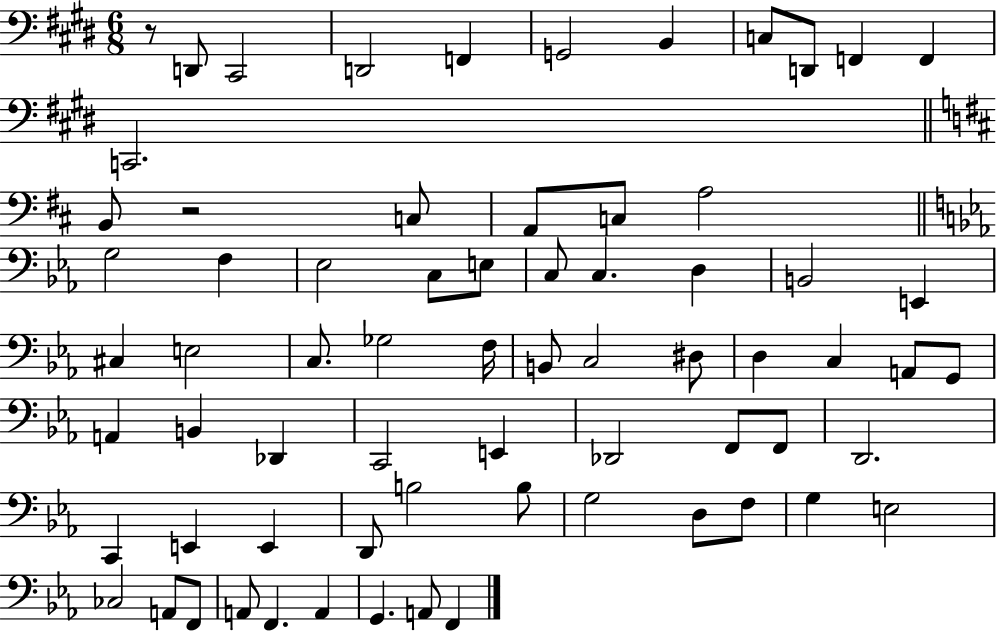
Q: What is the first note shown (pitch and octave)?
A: D2